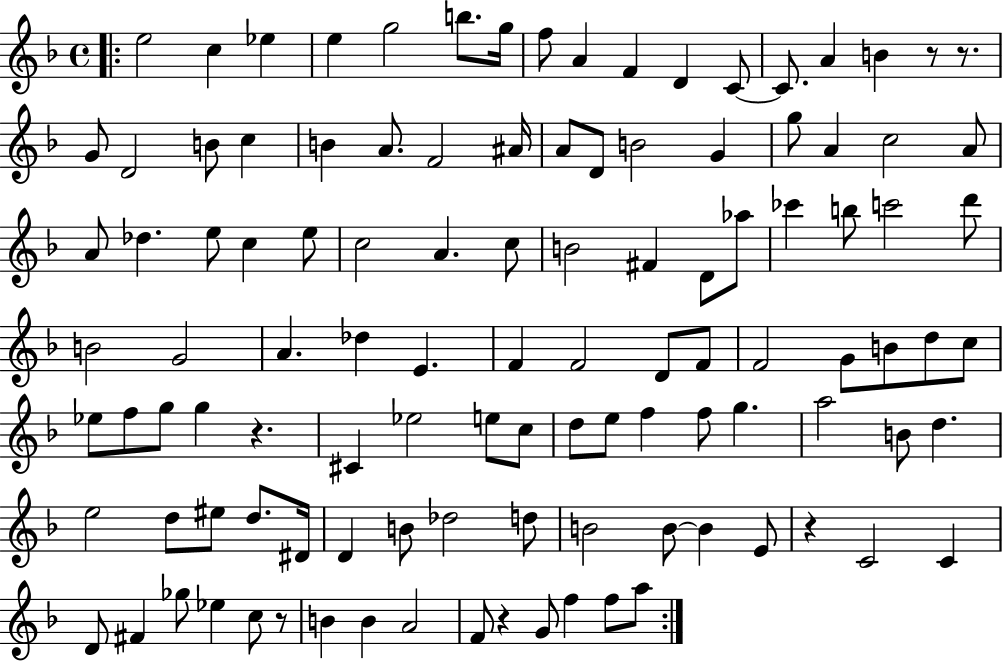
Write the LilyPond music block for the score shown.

{
  \clef treble
  \time 4/4
  \defaultTimeSignature
  \key f \major
  \repeat volta 2 { \bar ".|:" e''2 c''4 ees''4 | e''4 g''2 b''8. g''16 | f''8 a'4 f'4 d'4 c'8~ | c'8. a'4 b'4 r8 r8. | \break g'8 d'2 b'8 c''4 | b'4 a'8. f'2 ais'16 | a'8 d'8 b'2 g'4 | g''8 a'4 c''2 a'8 | \break a'8 des''4. e''8 c''4 e''8 | c''2 a'4. c''8 | b'2 fis'4 d'8 aes''8 | ces'''4 b''8 c'''2 d'''8 | \break b'2 g'2 | a'4. des''4 e'4. | f'4 f'2 d'8 f'8 | f'2 g'8 b'8 d''8 c''8 | \break ees''8 f''8 g''8 g''4 r4. | cis'4 ees''2 e''8 c''8 | d''8 e''8 f''4 f''8 g''4. | a''2 b'8 d''4. | \break e''2 d''8 eis''8 d''8. dis'16 | d'4 b'8 des''2 d''8 | b'2 b'8~ b'4 e'8 | r4 c'2 c'4 | \break d'8 fis'4 ges''8 ees''4 c''8 r8 | b'4 b'4 a'2 | f'8 r4 g'8 f''4 f''8 a''8 | }
}